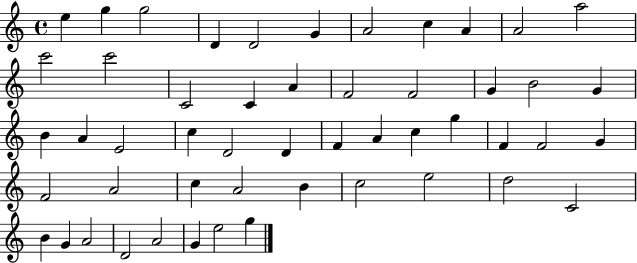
{
  \clef treble
  \time 4/4
  \defaultTimeSignature
  \key c \major
  e''4 g''4 g''2 | d'4 d'2 g'4 | a'2 c''4 a'4 | a'2 a''2 | \break c'''2 c'''2 | c'2 c'4 a'4 | f'2 f'2 | g'4 b'2 g'4 | \break b'4 a'4 e'2 | c''4 d'2 d'4 | f'4 a'4 c''4 g''4 | f'4 f'2 g'4 | \break f'2 a'2 | c''4 a'2 b'4 | c''2 e''2 | d''2 c'2 | \break b'4 g'4 a'2 | d'2 a'2 | g'4 e''2 g''4 | \bar "|."
}